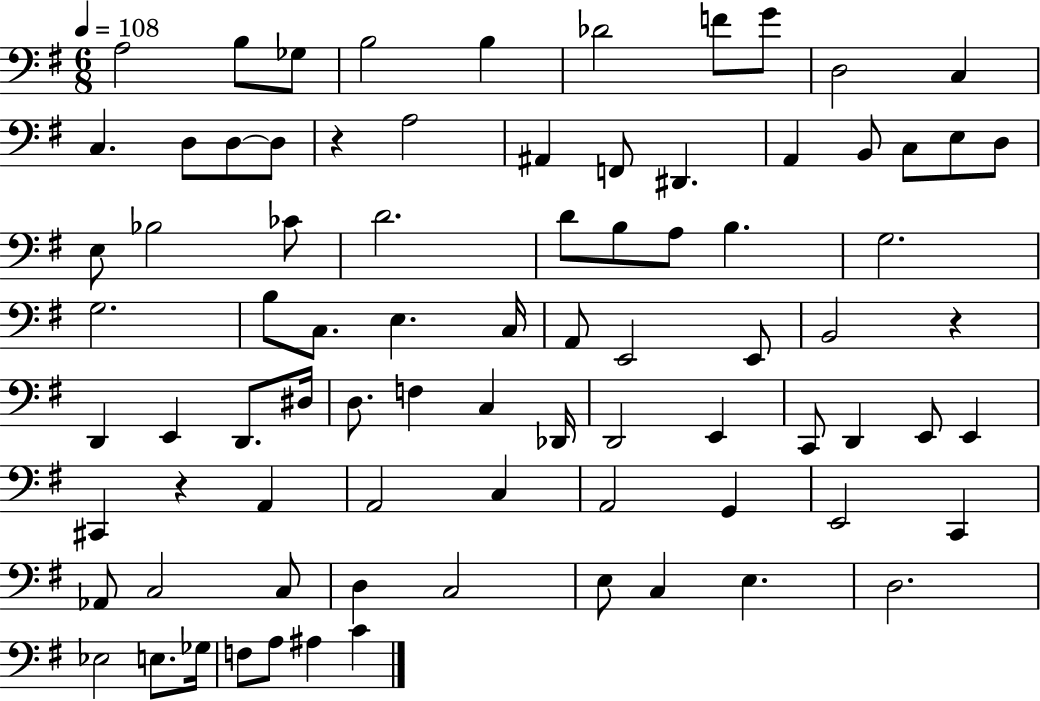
X:1
T:
M:6/8
L:1/8
Q:1/4=108
K:G clef=bass
A,4 B, _G, | B,4 B,2 | _D4 =F G | D,4 C,2 |
C,3 D, D,- D, | z2 A,4 | ^A,,2 =F,, ^D,,3 | A,,2 B,, C, E, D, |
E, _B,4 _C | D6 | D B, A, B,3 | G,6 |
G,6 | B, C,3/2 E,3 C,/2 | A,, E,,4 E,, | B,,4 z2 |
D,,2 E,,2 D,,3/2 ^D,/2 | D,3/2 =F,2 C,2 _D,,/2 | D,,4 E,,2 | C,, D,,2 E,, E,,2 |
^C,,2 z2 A,,2 | A,,4 C,2 | A,,4 G,,2 | E,,4 C,,2 |
_A,, C,4 C, | D,2 C,4 | E, C,2 E,3 | D,6 |
_E,4 =E,3/2 _G,/2 | =F, A, ^A,2 C2 |]